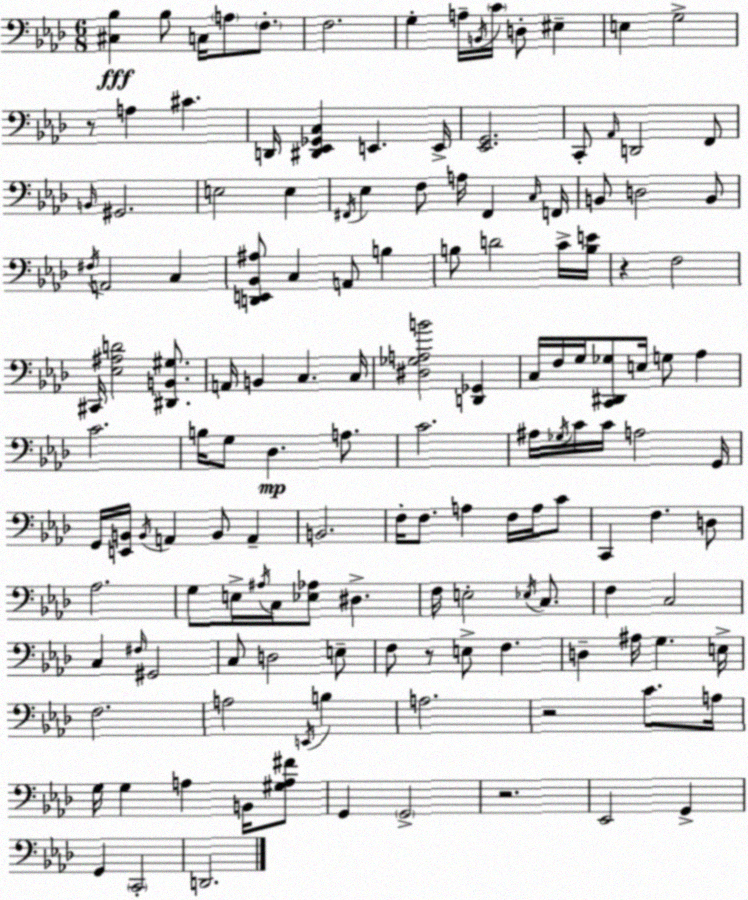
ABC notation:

X:1
T:
M:6/8
L:1/8
K:Ab clef=bass
!fff![^C,B,]2 B, =C,/2 =A, .F,3/2 | F,6 | .G,2 !tenuto!=A,/2 {/=B,,/2} C/2 .=D, !tenuto!^E,2 | =E,2 !accent!G,4 |
z =A,2 ^C3 | =D,,/2 [^D,,E,,_G,,C,]2 =E,,3 !accent!=E,,/2 | [E,,G,,]6 | .C,, {A,,/2} =D,,4 F,, |
{=B,,/2} ^G,,6 | =E,4 =E,2 | {/^F,,/2} E,2 =F, =A,/2 ^F,,2 {C,/2} =F,,/2 | =B,, =D,4 =B,, |
{/^F,/2} =A,,4 C,2 | [=D,,=E,,B,,^A,] C,2 =A,, =B,2 | =B, =D4 !accent!C/2 [=B,=E]/2 | z2 F,4 |
^C,,/2 [E,^A,=D]4 [^D,,=B,,^G,]3/2 | =A,,/2 =B,,2 C,3 C,/2 | [^D,_G,=A,=B]4 [=D,,_G,,]2 | C,/2 F,/2 G,/2 [C,,^D,,_G,] =E,/2 =G, A,2 |
C6 | =B,/2 G, !mp!D,3 =A,3/2 | C6 | ^A,/2 {/_G,/2} C/2 C/2 =A,4 =G,,/2 |
G,,/2 [=E,,=B,,]/2 {/=B,,/2} =A,,2 =B,, !tenuto!=A,,2 | =B,,6 | .F,/2 F,3/2 =A,2 F,/2 =A,/2 C | C,,2 F,3 =D, |
A,6 | G, !accent!=E,/2 {/^A,/2} C,/2 [_E,_A,] !accent!^D,3 | F,/2 .=E,4 {/_E,/2} C,3/2 | F,2 C,4 |
C,2 {^F,/2} ^G,,4 | C, =D,4 !tenuto!=E, | F, z !accent!=E, F,3 | !tenuto!=D,2 ^A,/2 G,3 !accent!=E,/2 |
F,6 | =A,4 {/=E,,/2} =B,2 | =A,6 | z4 C3/2 =A,/2 |
G,/2 G,2 =A,2 =B,,/2 [^G,=A,^F] | G,,2 !accent!G,,4 | z6 | E,,4 !accent!G,,2 |
G,,2 .C,,4 | =D,,6 |]